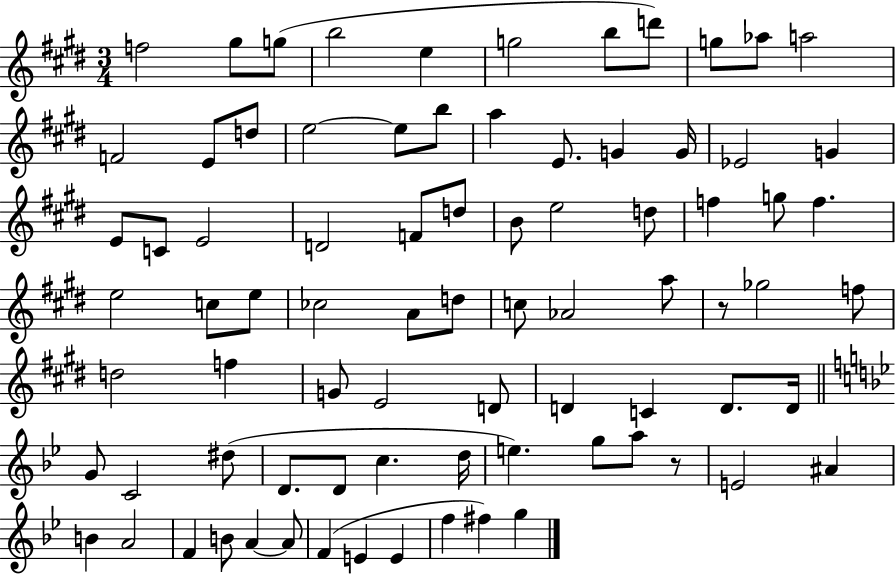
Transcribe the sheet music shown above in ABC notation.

X:1
T:
M:3/4
L:1/8
K:E
=f4 g (=g | b4 e2 | =g4 b =d') | =g _a =a4 |
=F4 E =d | e4- e b | a2 E3/2 =G2 =G/2 | _E4 =G2 |
E =C E4 | =D4 =F =d | B e4 =d | =f2 =g =f3 |
e4 =c e | _c4 A =d | =c _A4 =a | z _g4 =f |
=d4 =f2 | =G E4 =D | =D2 =C2 =D3/2 =D/2 ||
K:Gm
G C4 (^d | D3/2 D c3 d/2 | =e3) g a z | =E4 ^A2 |
=B2 A4 | F2 =B A2- A | (F2 =E2 =E2 | f2 ^f2) g2 |]